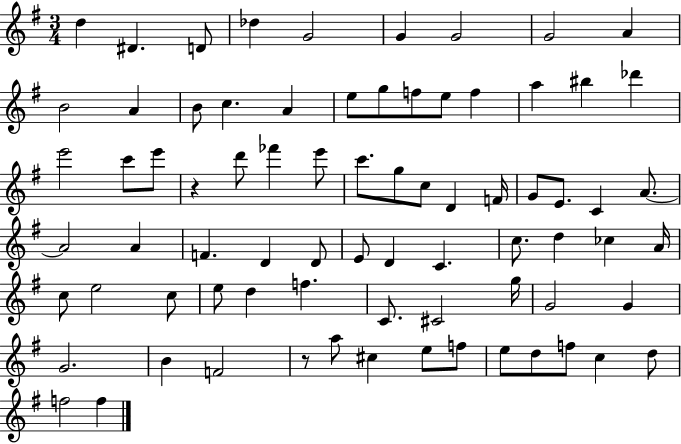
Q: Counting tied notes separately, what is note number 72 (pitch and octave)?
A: D5